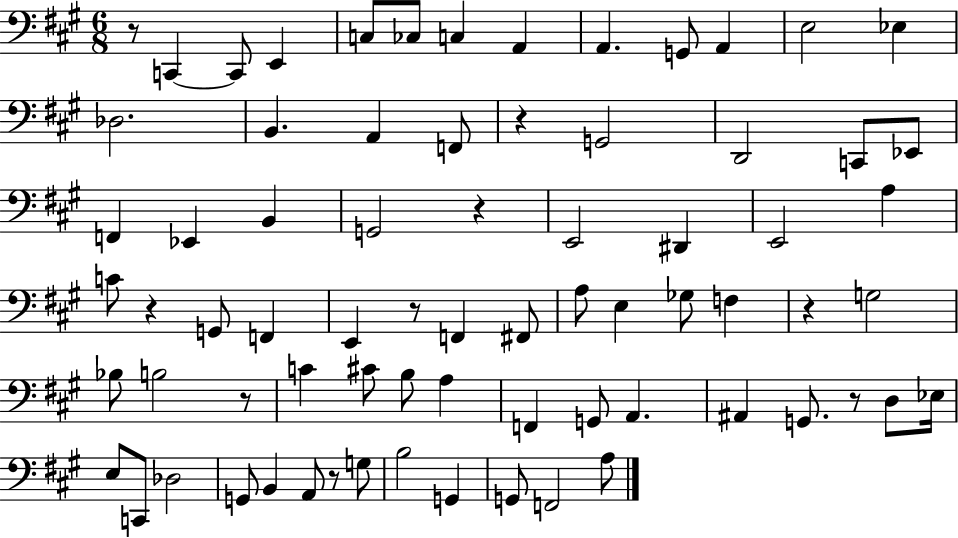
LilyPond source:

{
  \clef bass
  \numericTimeSignature
  \time 6/8
  \key a \major
  r8 c,4~ c,8 e,4 | c8 ces8 c4 a,4 | a,4. g,8 a,4 | e2 ees4 | \break des2. | b,4. a,4 f,8 | r4 g,2 | d,2 c,8 ees,8 | \break f,4 ees,4 b,4 | g,2 r4 | e,2 dis,4 | e,2 a4 | \break c'8 r4 g,8 f,4 | e,4 r8 f,4 fis,8 | a8 e4 ges8 f4 | r4 g2 | \break bes8 b2 r8 | c'4 cis'8 b8 a4 | f,4 g,8 a,4. | ais,4 g,8. r8 d8 ees16 | \break e8 c,8 des2 | g,8 b,4 a,8 r8 g8 | b2 g,4 | g,8 f,2 a8 | \break \bar "|."
}